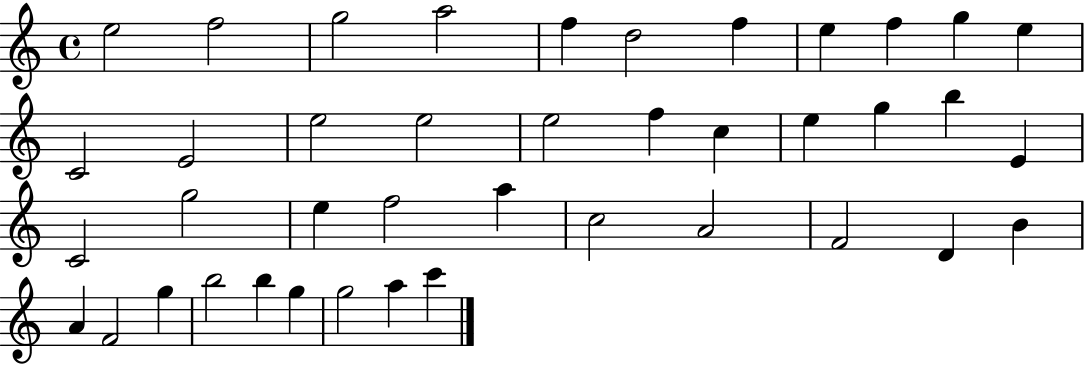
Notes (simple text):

E5/h F5/h G5/h A5/h F5/q D5/h F5/q E5/q F5/q G5/q E5/q C4/h E4/h E5/h E5/h E5/h F5/q C5/q E5/q G5/q B5/q E4/q C4/h G5/h E5/q F5/h A5/q C5/h A4/h F4/h D4/q B4/q A4/q F4/h G5/q B5/h B5/q G5/q G5/h A5/q C6/q